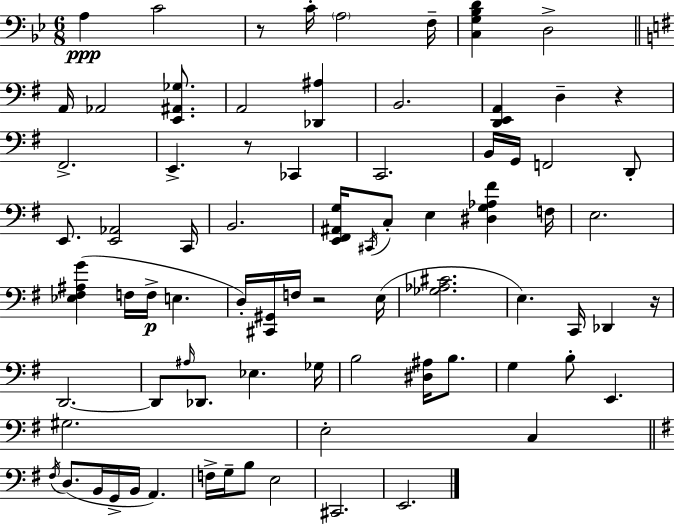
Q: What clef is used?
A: bass